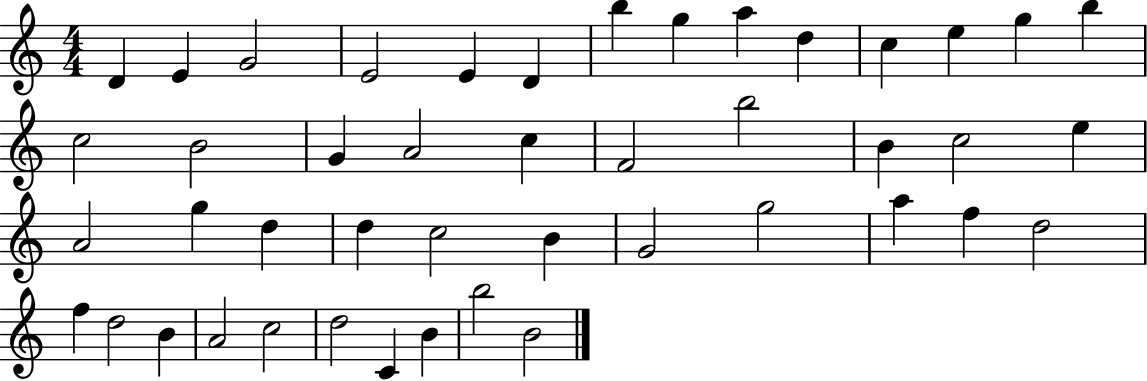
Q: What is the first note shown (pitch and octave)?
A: D4